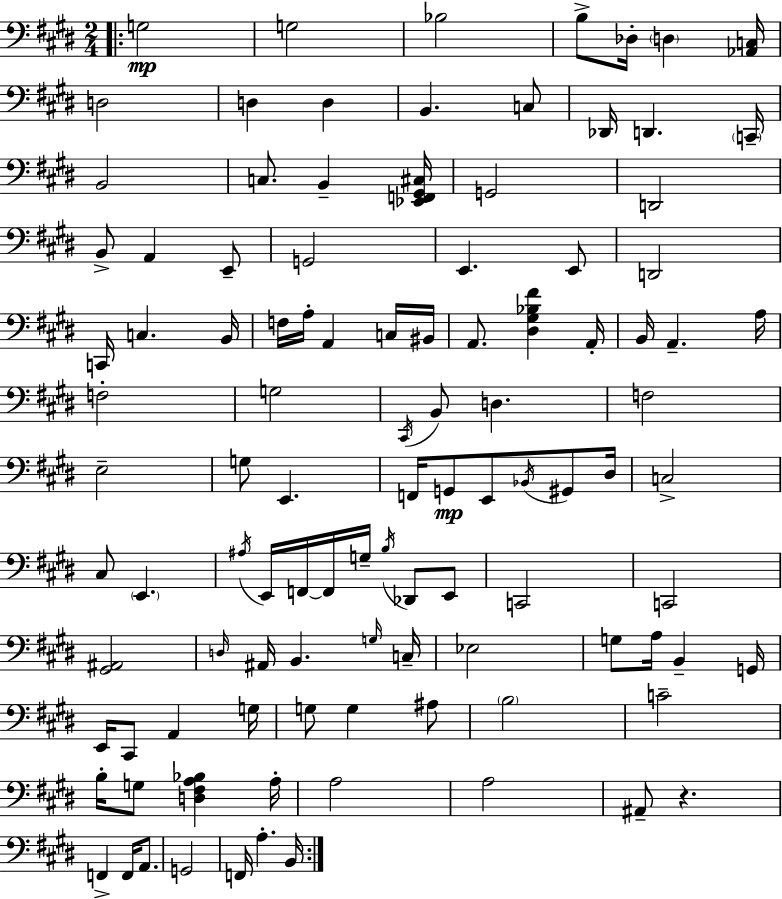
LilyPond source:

{
  \clef bass
  \numericTimeSignature
  \time 2/4
  \key e \major
  \repeat volta 2 { \bar ".|:" g2\mp | g2 | bes2 | b8-> des16-. \parenthesize d4 <aes, c>16 | \break d2 | d4 d4 | b,4. c8 | des,16 d,4. \parenthesize c,16-- | \break b,2 | c8. b,4-- <ees, f, gis, cis>16 | g,2 | d,2 | \break b,8-> a,4 e,8-- | g,2 | e,4. e,8 | d,2 | \break c,16 c4. b,16 | f16 a16-. a,4 c16 bis,16 | a,8. <dis gis bes fis'>4 a,16-. | b,16 a,4.-- a16 | \break f2-. | g2 | \acciaccatura { cis,16 } b,8 d4. | f2 | \break e2-- | g8 e,4. | f,16 g,8\mp e,8 \acciaccatura { bes,16 } gis,8 dis16 | c2-> | \break cis8 \parenthesize e,4. | \acciaccatura { ais16 } e,16 f,16~ f,16 g16-- \acciaccatura { b16 } des,8 e,8 | c,2 | c,2 | \break <gis, ais,>2 | \grace { d16 } ais,16 b,4. \grace { g16 } c16-- | ees2 | g8 a16 b,4-- g,16 | \break e,16 cis,8 a,4 g16 | g8 g4 ais8 | \parenthesize b2 | c'2-- | \break b16-. g8 <d fis a bes>4 a16-. | a2 | a2 | ais,8-- r4. | \break f,4-> f,16 a,8. | g,2 | f,16 a4.-. b,16 | }
}